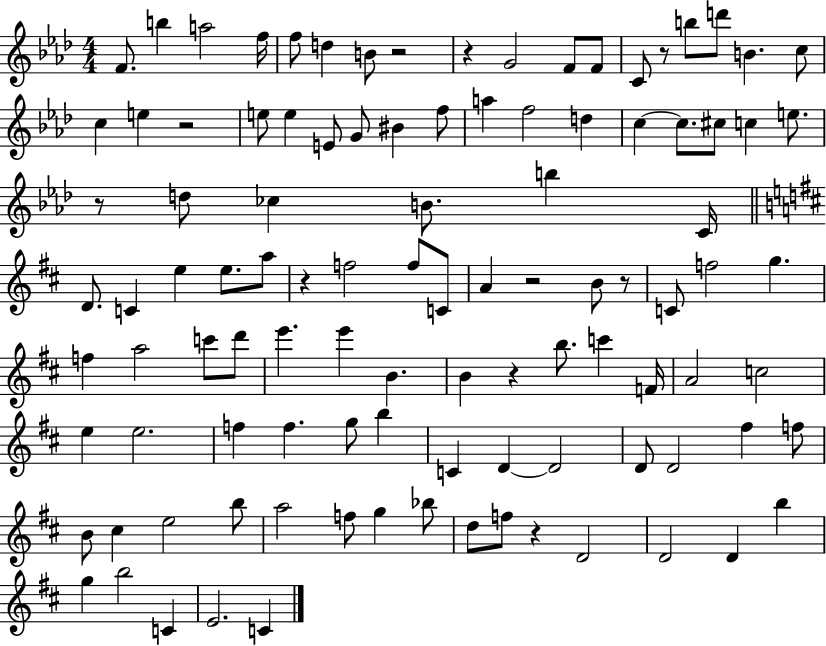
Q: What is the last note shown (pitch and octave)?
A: C4